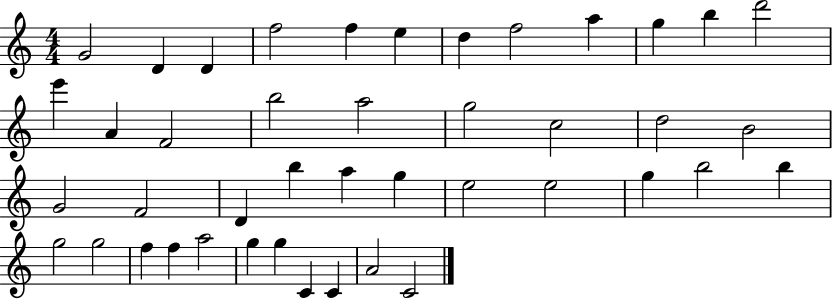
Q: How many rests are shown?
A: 0